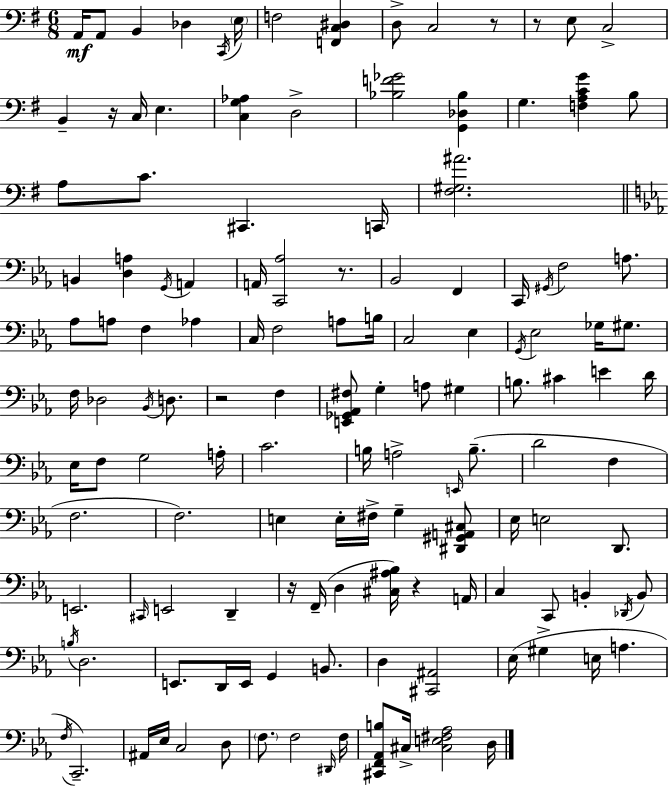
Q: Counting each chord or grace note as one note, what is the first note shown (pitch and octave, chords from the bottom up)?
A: A2